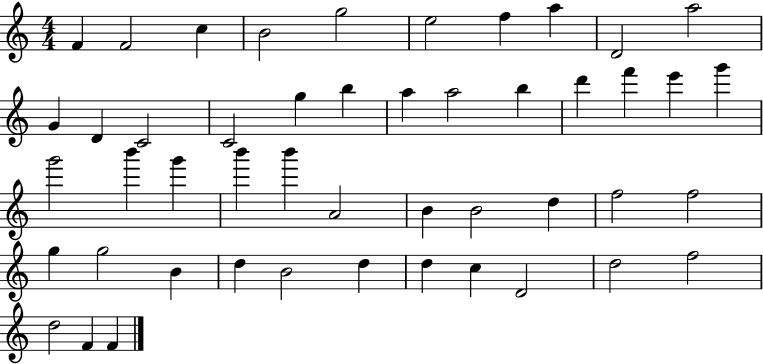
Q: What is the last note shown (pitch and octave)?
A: F4